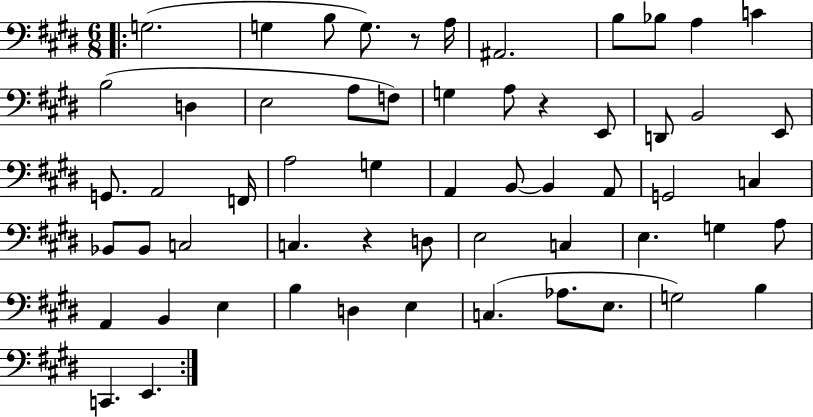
G3/h. G3/q B3/e G3/e. R/e A3/s A#2/h. B3/e Bb3/e A3/q C4/q B3/h D3/q E3/h A3/e F3/e G3/q A3/e R/q E2/e D2/e B2/h E2/e G2/e. A2/h F2/s A3/h G3/q A2/q B2/e B2/q A2/e G2/h C3/q Bb2/e Bb2/e C3/h C3/q. R/q D3/e E3/h C3/q E3/q. G3/q A3/e A2/q B2/q E3/q B3/q D3/q E3/q C3/q. Ab3/e. E3/e. G3/h B3/q C2/q. E2/q.